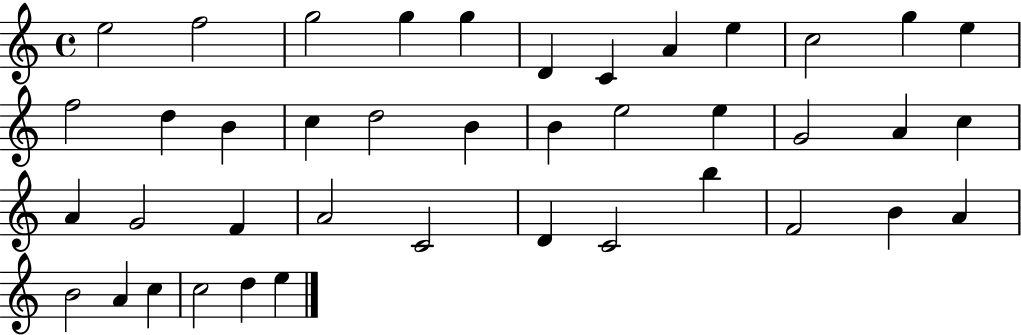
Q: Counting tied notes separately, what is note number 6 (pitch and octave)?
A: D4